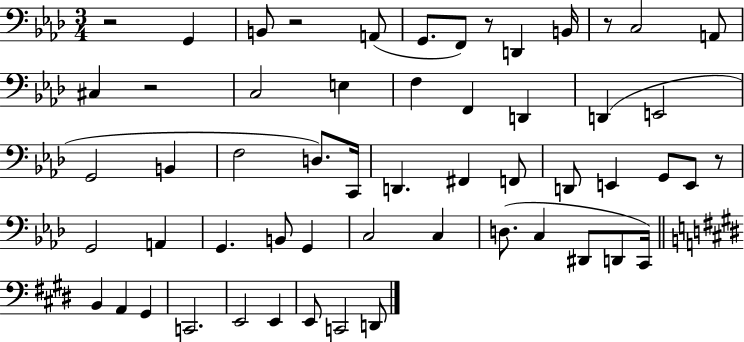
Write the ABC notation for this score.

X:1
T:
M:3/4
L:1/8
K:Ab clef=bass
z4 G,,2 | =B,, z4 (=A,, | G,,3/2 F,,) z =D,,2 =B,,/2 | z C,4 =A,, |
^C,2 z4 | C,4 =E,2 | F,2 F,,2 =D,,2 | (=D,,2 =E,,4 |
G,,4 =B,,2 | F,4 =D,3/2) C,,/2 | =D,,3 ^F,,2 =F,, | =D,, =E,,2 G,, =E,, z |
G,,4 =A,,2 | G,,3 =B,, G,,2 | C,4 C,2 | (=D,3/2 C,2 ^D,, =D,, C,,/2) ||
K:E clef=bass
B,,2 A,,2 G,,2 | =C,,6 | E,,4 E,,2 | E,, =C,,4 =D,, |]